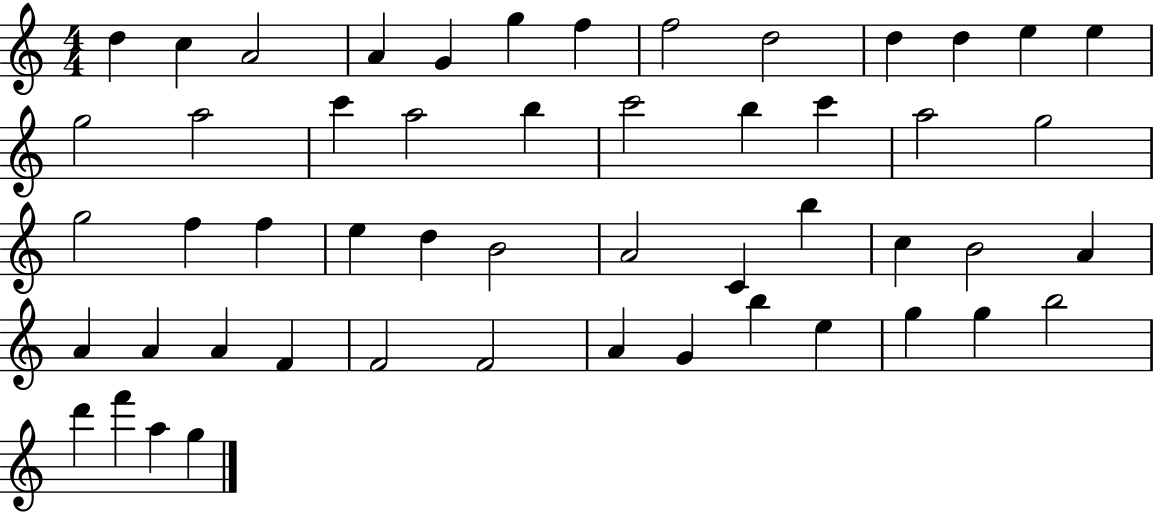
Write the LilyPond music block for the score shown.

{
  \clef treble
  \numericTimeSignature
  \time 4/4
  \key c \major
  d''4 c''4 a'2 | a'4 g'4 g''4 f''4 | f''2 d''2 | d''4 d''4 e''4 e''4 | \break g''2 a''2 | c'''4 a''2 b''4 | c'''2 b''4 c'''4 | a''2 g''2 | \break g''2 f''4 f''4 | e''4 d''4 b'2 | a'2 c'4 b''4 | c''4 b'2 a'4 | \break a'4 a'4 a'4 f'4 | f'2 f'2 | a'4 g'4 b''4 e''4 | g''4 g''4 b''2 | \break d'''4 f'''4 a''4 g''4 | \bar "|."
}